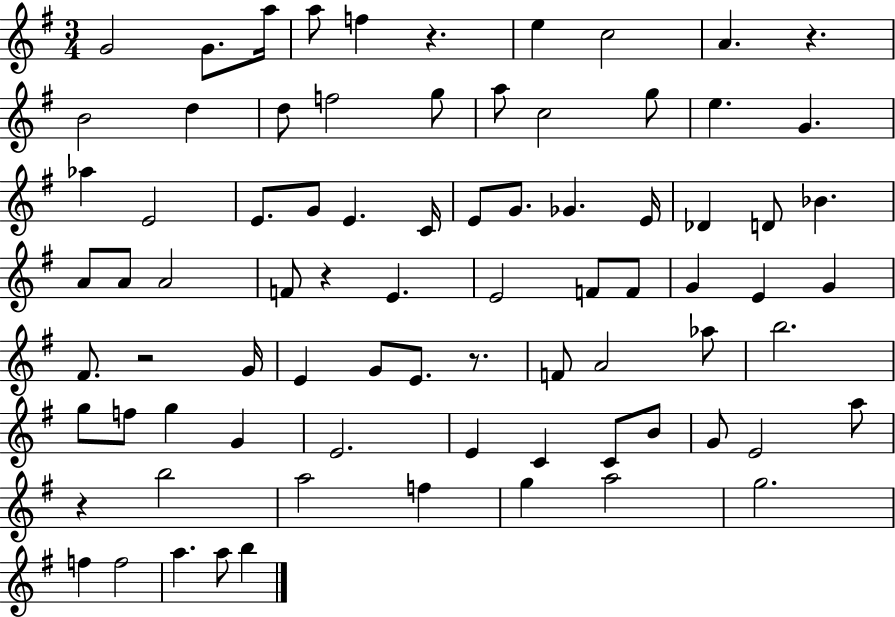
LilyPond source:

{
  \clef treble
  \numericTimeSignature
  \time 3/4
  \key g \major
  g'2 g'8. a''16 | a''8 f''4 r4. | e''4 c''2 | a'4. r4. | \break b'2 d''4 | d''8 f''2 g''8 | a''8 c''2 g''8 | e''4. g'4. | \break aes''4 e'2 | e'8. g'8 e'4. c'16 | e'8 g'8. ges'4. e'16 | des'4 d'8 bes'4. | \break a'8 a'8 a'2 | f'8 r4 e'4. | e'2 f'8 f'8 | g'4 e'4 g'4 | \break fis'8. r2 g'16 | e'4 g'8 e'8. r8. | f'8 a'2 aes''8 | b''2. | \break g''8 f''8 g''4 g'4 | e'2. | e'4 c'4 c'8 b'8 | g'8 e'2 a''8 | \break r4 b''2 | a''2 f''4 | g''4 a''2 | g''2. | \break f''4 f''2 | a''4. a''8 b''4 | \bar "|."
}